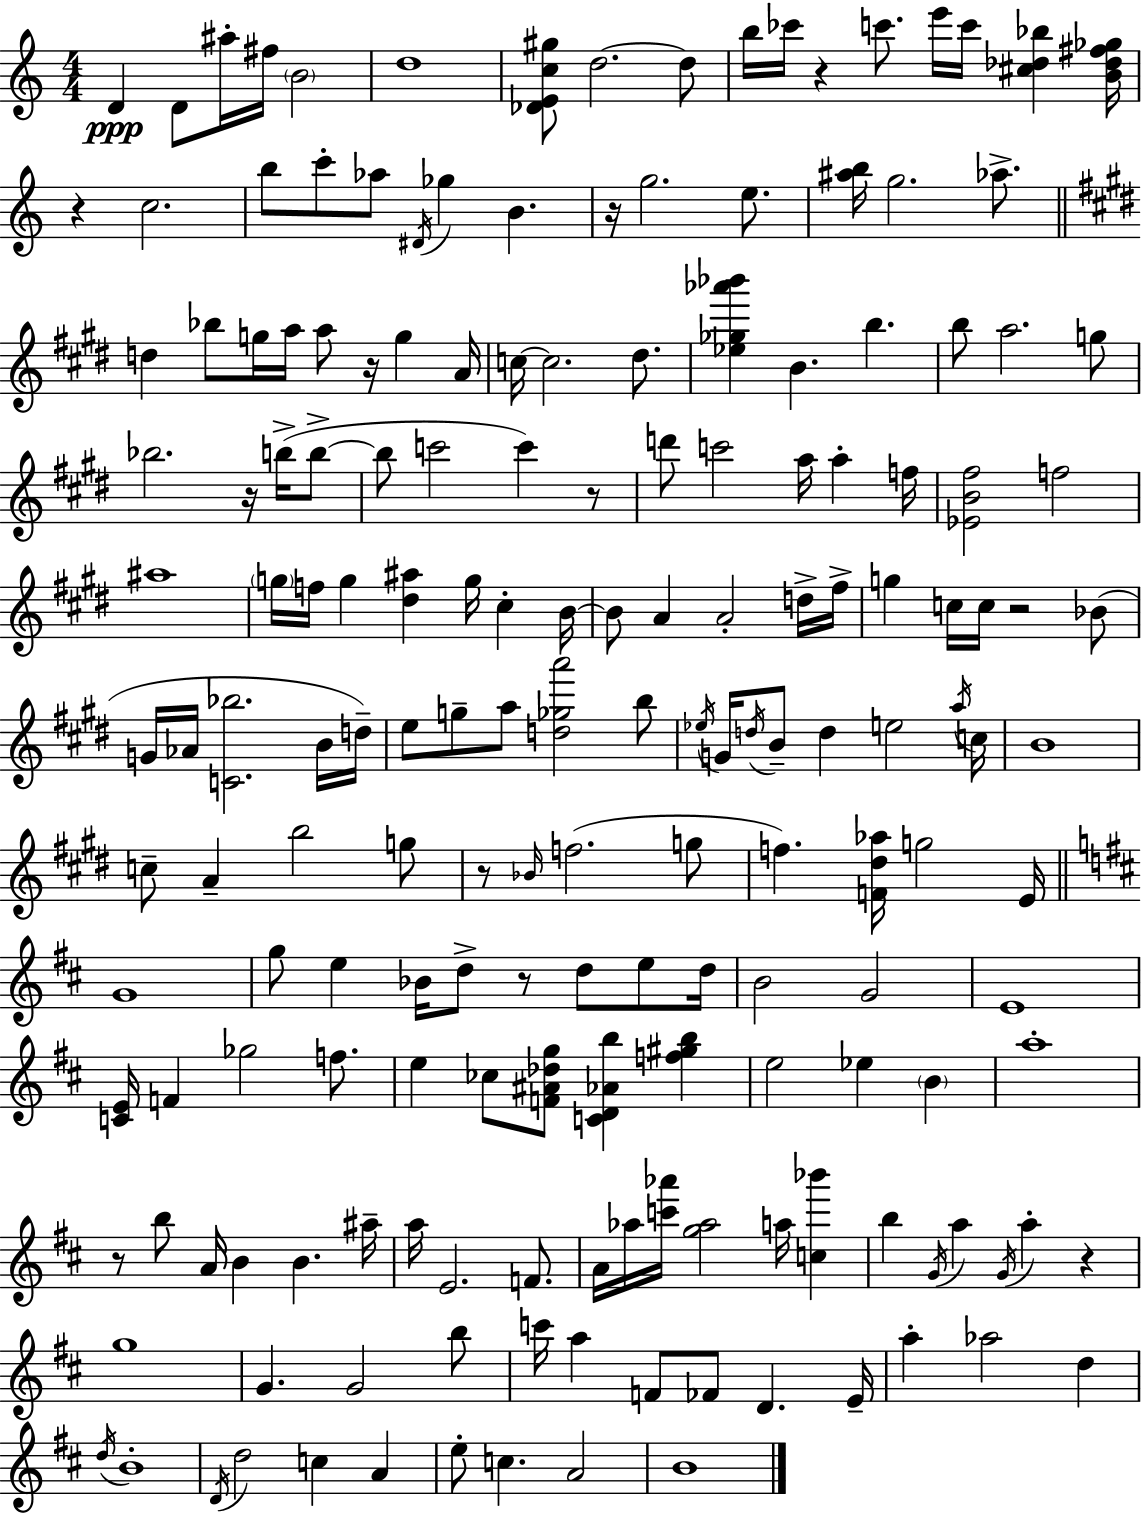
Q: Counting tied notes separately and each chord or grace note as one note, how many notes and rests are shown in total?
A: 181